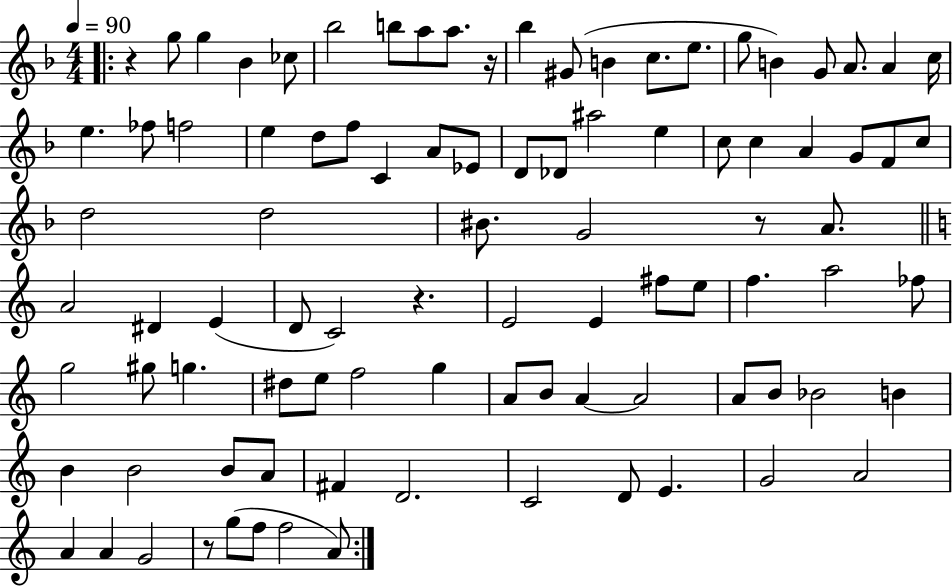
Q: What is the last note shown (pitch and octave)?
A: A4